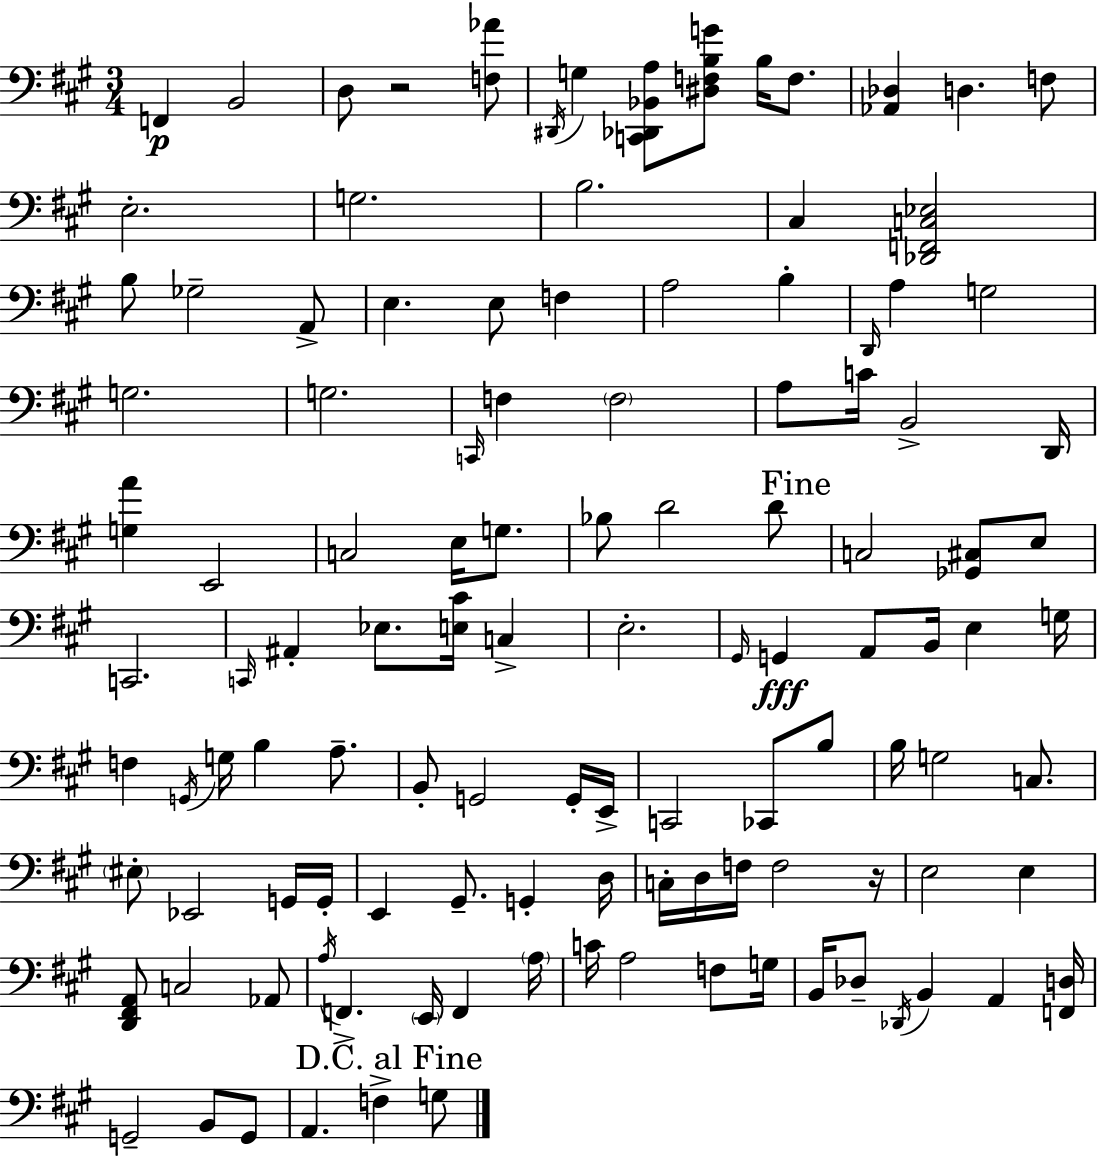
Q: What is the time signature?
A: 3/4